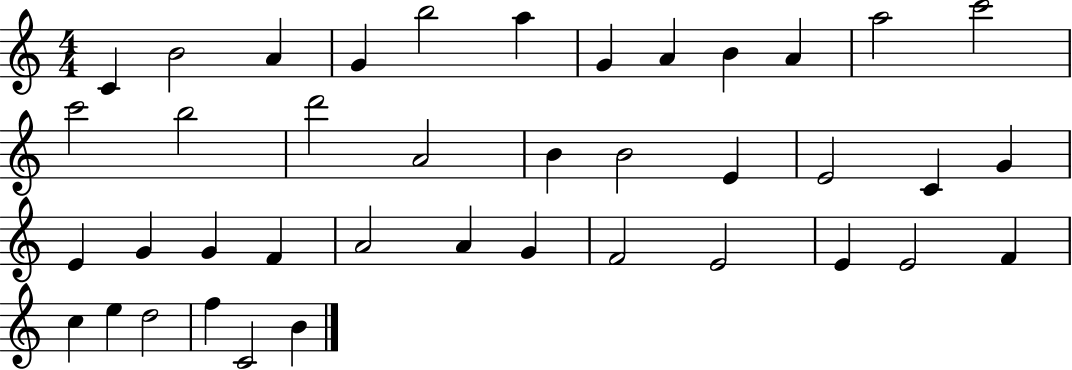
{
  \clef treble
  \numericTimeSignature
  \time 4/4
  \key c \major
  c'4 b'2 a'4 | g'4 b''2 a''4 | g'4 a'4 b'4 a'4 | a''2 c'''2 | \break c'''2 b''2 | d'''2 a'2 | b'4 b'2 e'4 | e'2 c'4 g'4 | \break e'4 g'4 g'4 f'4 | a'2 a'4 g'4 | f'2 e'2 | e'4 e'2 f'4 | \break c''4 e''4 d''2 | f''4 c'2 b'4 | \bar "|."
}